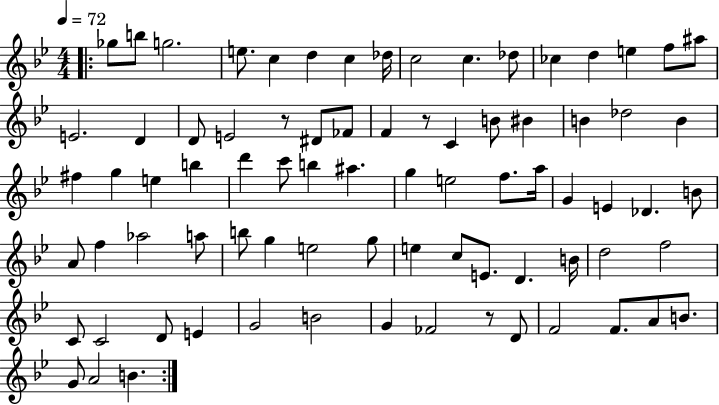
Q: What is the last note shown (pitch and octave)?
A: B4